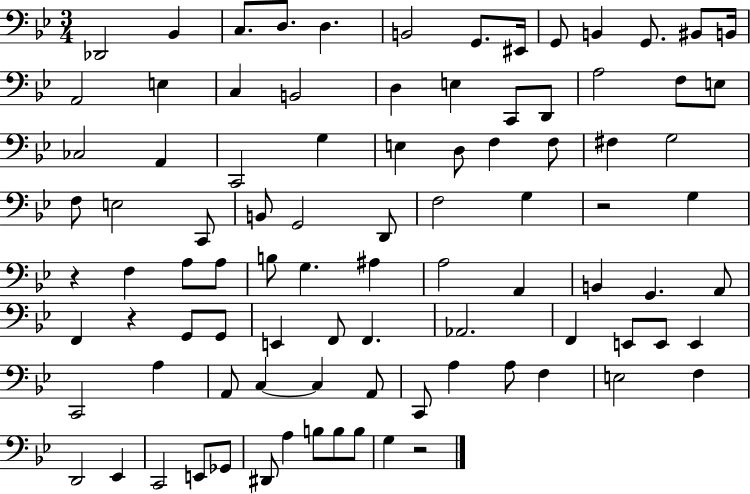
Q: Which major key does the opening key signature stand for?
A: Bb major